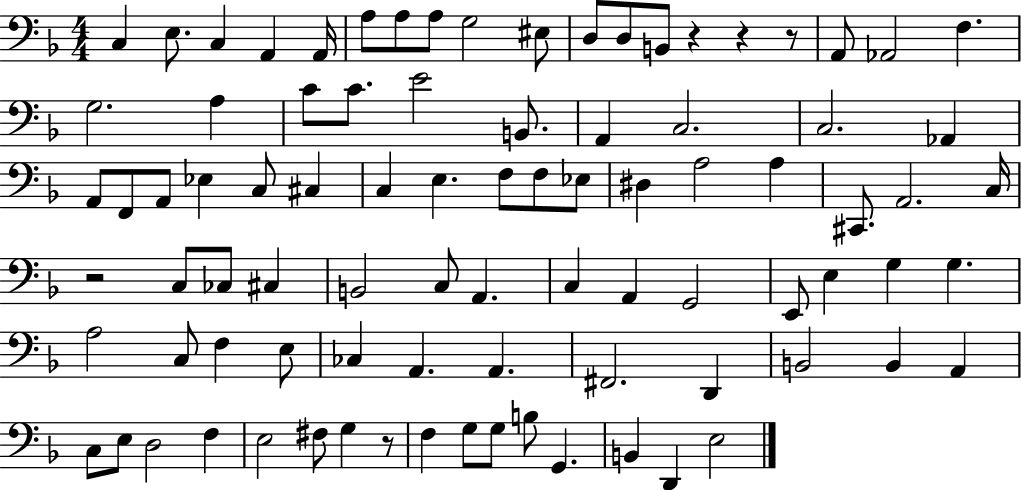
C3/q E3/e. C3/q A2/q A2/s A3/e A3/e A3/e G3/h E#3/e D3/e D3/e B2/e R/q R/q R/e A2/e Ab2/h F3/q. G3/h. A3/q C4/e C4/e. E4/h B2/e. A2/q C3/h. C3/h. Ab2/q A2/e F2/e A2/e Eb3/q C3/e C#3/q C3/q E3/q. F3/e F3/e Eb3/e D#3/q A3/h A3/q C#2/e. A2/h. C3/s R/h C3/e Cb3/e C#3/q B2/h C3/e A2/q. C3/q A2/q G2/h E2/e E3/q G3/q G3/q. A3/h C3/e F3/q E3/e Cb3/q A2/q. A2/q. F#2/h. D2/q B2/h B2/q A2/q C3/e E3/e D3/h F3/q E3/h F#3/e G3/q R/e F3/q G3/e G3/e B3/e G2/q. B2/q D2/q E3/h